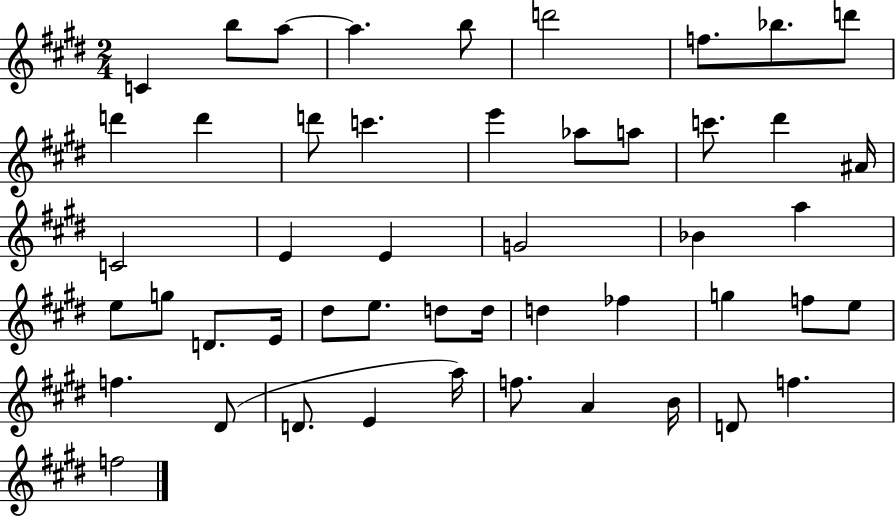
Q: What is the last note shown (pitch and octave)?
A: F5